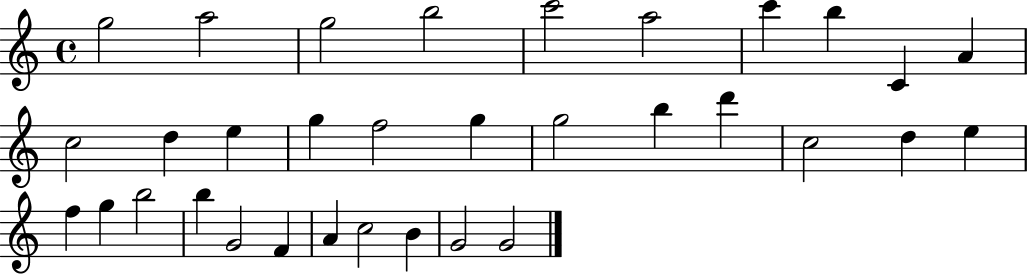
{
  \clef treble
  \time 4/4
  \defaultTimeSignature
  \key c \major
  g''2 a''2 | g''2 b''2 | c'''2 a''2 | c'''4 b''4 c'4 a'4 | \break c''2 d''4 e''4 | g''4 f''2 g''4 | g''2 b''4 d'''4 | c''2 d''4 e''4 | \break f''4 g''4 b''2 | b''4 g'2 f'4 | a'4 c''2 b'4 | g'2 g'2 | \break \bar "|."
}